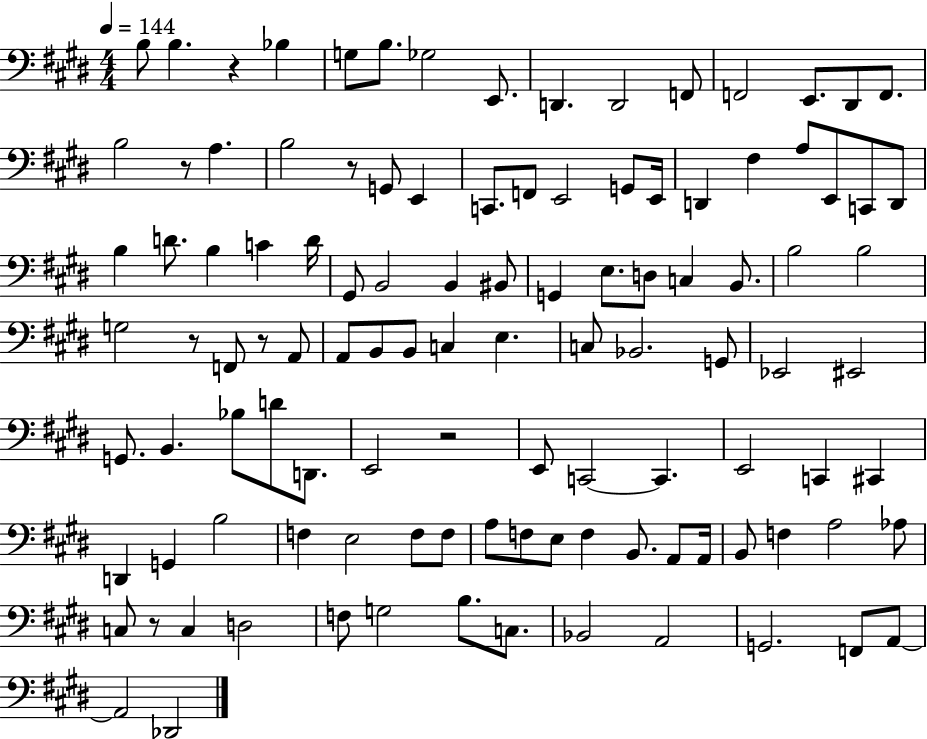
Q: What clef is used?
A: bass